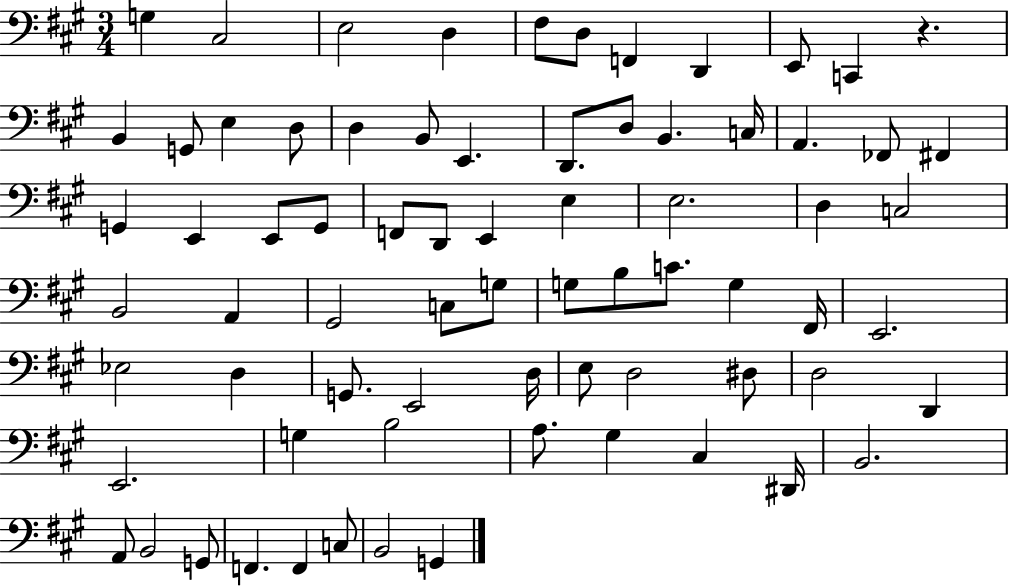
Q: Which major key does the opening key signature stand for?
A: A major